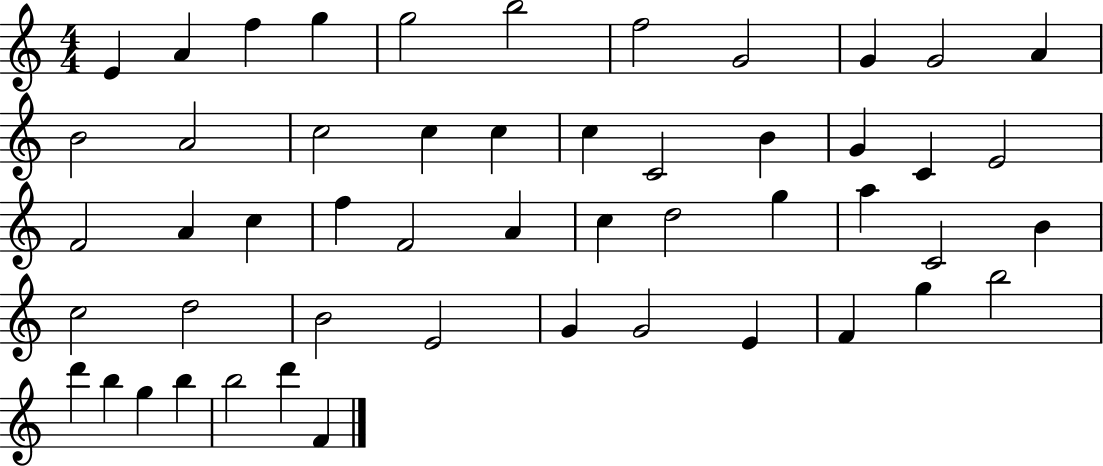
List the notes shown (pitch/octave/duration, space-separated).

E4/q A4/q F5/q G5/q G5/h B5/h F5/h G4/h G4/q G4/h A4/q B4/h A4/h C5/h C5/q C5/q C5/q C4/h B4/q G4/q C4/q E4/h F4/h A4/q C5/q F5/q F4/h A4/q C5/q D5/h G5/q A5/q C4/h B4/q C5/h D5/h B4/h E4/h G4/q G4/h E4/q F4/q G5/q B5/h D6/q B5/q G5/q B5/q B5/h D6/q F4/q